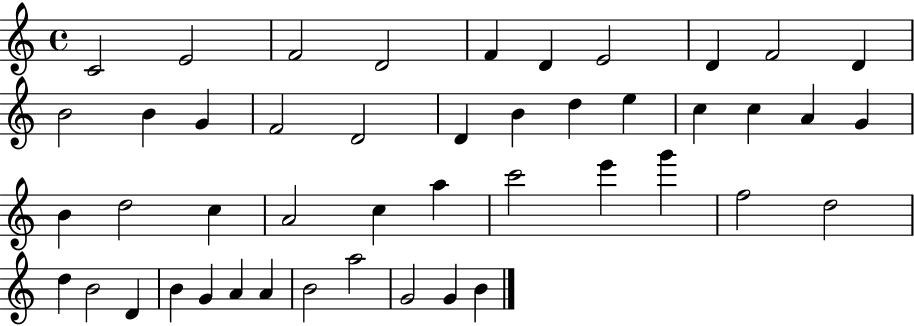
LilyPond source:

{
  \clef treble
  \time 4/4
  \defaultTimeSignature
  \key c \major
  c'2 e'2 | f'2 d'2 | f'4 d'4 e'2 | d'4 f'2 d'4 | \break b'2 b'4 g'4 | f'2 d'2 | d'4 b'4 d''4 e''4 | c''4 c''4 a'4 g'4 | \break b'4 d''2 c''4 | a'2 c''4 a''4 | c'''2 e'''4 g'''4 | f''2 d''2 | \break d''4 b'2 d'4 | b'4 g'4 a'4 a'4 | b'2 a''2 | g'2 g'4 b'4 | \break \bar "|."
}